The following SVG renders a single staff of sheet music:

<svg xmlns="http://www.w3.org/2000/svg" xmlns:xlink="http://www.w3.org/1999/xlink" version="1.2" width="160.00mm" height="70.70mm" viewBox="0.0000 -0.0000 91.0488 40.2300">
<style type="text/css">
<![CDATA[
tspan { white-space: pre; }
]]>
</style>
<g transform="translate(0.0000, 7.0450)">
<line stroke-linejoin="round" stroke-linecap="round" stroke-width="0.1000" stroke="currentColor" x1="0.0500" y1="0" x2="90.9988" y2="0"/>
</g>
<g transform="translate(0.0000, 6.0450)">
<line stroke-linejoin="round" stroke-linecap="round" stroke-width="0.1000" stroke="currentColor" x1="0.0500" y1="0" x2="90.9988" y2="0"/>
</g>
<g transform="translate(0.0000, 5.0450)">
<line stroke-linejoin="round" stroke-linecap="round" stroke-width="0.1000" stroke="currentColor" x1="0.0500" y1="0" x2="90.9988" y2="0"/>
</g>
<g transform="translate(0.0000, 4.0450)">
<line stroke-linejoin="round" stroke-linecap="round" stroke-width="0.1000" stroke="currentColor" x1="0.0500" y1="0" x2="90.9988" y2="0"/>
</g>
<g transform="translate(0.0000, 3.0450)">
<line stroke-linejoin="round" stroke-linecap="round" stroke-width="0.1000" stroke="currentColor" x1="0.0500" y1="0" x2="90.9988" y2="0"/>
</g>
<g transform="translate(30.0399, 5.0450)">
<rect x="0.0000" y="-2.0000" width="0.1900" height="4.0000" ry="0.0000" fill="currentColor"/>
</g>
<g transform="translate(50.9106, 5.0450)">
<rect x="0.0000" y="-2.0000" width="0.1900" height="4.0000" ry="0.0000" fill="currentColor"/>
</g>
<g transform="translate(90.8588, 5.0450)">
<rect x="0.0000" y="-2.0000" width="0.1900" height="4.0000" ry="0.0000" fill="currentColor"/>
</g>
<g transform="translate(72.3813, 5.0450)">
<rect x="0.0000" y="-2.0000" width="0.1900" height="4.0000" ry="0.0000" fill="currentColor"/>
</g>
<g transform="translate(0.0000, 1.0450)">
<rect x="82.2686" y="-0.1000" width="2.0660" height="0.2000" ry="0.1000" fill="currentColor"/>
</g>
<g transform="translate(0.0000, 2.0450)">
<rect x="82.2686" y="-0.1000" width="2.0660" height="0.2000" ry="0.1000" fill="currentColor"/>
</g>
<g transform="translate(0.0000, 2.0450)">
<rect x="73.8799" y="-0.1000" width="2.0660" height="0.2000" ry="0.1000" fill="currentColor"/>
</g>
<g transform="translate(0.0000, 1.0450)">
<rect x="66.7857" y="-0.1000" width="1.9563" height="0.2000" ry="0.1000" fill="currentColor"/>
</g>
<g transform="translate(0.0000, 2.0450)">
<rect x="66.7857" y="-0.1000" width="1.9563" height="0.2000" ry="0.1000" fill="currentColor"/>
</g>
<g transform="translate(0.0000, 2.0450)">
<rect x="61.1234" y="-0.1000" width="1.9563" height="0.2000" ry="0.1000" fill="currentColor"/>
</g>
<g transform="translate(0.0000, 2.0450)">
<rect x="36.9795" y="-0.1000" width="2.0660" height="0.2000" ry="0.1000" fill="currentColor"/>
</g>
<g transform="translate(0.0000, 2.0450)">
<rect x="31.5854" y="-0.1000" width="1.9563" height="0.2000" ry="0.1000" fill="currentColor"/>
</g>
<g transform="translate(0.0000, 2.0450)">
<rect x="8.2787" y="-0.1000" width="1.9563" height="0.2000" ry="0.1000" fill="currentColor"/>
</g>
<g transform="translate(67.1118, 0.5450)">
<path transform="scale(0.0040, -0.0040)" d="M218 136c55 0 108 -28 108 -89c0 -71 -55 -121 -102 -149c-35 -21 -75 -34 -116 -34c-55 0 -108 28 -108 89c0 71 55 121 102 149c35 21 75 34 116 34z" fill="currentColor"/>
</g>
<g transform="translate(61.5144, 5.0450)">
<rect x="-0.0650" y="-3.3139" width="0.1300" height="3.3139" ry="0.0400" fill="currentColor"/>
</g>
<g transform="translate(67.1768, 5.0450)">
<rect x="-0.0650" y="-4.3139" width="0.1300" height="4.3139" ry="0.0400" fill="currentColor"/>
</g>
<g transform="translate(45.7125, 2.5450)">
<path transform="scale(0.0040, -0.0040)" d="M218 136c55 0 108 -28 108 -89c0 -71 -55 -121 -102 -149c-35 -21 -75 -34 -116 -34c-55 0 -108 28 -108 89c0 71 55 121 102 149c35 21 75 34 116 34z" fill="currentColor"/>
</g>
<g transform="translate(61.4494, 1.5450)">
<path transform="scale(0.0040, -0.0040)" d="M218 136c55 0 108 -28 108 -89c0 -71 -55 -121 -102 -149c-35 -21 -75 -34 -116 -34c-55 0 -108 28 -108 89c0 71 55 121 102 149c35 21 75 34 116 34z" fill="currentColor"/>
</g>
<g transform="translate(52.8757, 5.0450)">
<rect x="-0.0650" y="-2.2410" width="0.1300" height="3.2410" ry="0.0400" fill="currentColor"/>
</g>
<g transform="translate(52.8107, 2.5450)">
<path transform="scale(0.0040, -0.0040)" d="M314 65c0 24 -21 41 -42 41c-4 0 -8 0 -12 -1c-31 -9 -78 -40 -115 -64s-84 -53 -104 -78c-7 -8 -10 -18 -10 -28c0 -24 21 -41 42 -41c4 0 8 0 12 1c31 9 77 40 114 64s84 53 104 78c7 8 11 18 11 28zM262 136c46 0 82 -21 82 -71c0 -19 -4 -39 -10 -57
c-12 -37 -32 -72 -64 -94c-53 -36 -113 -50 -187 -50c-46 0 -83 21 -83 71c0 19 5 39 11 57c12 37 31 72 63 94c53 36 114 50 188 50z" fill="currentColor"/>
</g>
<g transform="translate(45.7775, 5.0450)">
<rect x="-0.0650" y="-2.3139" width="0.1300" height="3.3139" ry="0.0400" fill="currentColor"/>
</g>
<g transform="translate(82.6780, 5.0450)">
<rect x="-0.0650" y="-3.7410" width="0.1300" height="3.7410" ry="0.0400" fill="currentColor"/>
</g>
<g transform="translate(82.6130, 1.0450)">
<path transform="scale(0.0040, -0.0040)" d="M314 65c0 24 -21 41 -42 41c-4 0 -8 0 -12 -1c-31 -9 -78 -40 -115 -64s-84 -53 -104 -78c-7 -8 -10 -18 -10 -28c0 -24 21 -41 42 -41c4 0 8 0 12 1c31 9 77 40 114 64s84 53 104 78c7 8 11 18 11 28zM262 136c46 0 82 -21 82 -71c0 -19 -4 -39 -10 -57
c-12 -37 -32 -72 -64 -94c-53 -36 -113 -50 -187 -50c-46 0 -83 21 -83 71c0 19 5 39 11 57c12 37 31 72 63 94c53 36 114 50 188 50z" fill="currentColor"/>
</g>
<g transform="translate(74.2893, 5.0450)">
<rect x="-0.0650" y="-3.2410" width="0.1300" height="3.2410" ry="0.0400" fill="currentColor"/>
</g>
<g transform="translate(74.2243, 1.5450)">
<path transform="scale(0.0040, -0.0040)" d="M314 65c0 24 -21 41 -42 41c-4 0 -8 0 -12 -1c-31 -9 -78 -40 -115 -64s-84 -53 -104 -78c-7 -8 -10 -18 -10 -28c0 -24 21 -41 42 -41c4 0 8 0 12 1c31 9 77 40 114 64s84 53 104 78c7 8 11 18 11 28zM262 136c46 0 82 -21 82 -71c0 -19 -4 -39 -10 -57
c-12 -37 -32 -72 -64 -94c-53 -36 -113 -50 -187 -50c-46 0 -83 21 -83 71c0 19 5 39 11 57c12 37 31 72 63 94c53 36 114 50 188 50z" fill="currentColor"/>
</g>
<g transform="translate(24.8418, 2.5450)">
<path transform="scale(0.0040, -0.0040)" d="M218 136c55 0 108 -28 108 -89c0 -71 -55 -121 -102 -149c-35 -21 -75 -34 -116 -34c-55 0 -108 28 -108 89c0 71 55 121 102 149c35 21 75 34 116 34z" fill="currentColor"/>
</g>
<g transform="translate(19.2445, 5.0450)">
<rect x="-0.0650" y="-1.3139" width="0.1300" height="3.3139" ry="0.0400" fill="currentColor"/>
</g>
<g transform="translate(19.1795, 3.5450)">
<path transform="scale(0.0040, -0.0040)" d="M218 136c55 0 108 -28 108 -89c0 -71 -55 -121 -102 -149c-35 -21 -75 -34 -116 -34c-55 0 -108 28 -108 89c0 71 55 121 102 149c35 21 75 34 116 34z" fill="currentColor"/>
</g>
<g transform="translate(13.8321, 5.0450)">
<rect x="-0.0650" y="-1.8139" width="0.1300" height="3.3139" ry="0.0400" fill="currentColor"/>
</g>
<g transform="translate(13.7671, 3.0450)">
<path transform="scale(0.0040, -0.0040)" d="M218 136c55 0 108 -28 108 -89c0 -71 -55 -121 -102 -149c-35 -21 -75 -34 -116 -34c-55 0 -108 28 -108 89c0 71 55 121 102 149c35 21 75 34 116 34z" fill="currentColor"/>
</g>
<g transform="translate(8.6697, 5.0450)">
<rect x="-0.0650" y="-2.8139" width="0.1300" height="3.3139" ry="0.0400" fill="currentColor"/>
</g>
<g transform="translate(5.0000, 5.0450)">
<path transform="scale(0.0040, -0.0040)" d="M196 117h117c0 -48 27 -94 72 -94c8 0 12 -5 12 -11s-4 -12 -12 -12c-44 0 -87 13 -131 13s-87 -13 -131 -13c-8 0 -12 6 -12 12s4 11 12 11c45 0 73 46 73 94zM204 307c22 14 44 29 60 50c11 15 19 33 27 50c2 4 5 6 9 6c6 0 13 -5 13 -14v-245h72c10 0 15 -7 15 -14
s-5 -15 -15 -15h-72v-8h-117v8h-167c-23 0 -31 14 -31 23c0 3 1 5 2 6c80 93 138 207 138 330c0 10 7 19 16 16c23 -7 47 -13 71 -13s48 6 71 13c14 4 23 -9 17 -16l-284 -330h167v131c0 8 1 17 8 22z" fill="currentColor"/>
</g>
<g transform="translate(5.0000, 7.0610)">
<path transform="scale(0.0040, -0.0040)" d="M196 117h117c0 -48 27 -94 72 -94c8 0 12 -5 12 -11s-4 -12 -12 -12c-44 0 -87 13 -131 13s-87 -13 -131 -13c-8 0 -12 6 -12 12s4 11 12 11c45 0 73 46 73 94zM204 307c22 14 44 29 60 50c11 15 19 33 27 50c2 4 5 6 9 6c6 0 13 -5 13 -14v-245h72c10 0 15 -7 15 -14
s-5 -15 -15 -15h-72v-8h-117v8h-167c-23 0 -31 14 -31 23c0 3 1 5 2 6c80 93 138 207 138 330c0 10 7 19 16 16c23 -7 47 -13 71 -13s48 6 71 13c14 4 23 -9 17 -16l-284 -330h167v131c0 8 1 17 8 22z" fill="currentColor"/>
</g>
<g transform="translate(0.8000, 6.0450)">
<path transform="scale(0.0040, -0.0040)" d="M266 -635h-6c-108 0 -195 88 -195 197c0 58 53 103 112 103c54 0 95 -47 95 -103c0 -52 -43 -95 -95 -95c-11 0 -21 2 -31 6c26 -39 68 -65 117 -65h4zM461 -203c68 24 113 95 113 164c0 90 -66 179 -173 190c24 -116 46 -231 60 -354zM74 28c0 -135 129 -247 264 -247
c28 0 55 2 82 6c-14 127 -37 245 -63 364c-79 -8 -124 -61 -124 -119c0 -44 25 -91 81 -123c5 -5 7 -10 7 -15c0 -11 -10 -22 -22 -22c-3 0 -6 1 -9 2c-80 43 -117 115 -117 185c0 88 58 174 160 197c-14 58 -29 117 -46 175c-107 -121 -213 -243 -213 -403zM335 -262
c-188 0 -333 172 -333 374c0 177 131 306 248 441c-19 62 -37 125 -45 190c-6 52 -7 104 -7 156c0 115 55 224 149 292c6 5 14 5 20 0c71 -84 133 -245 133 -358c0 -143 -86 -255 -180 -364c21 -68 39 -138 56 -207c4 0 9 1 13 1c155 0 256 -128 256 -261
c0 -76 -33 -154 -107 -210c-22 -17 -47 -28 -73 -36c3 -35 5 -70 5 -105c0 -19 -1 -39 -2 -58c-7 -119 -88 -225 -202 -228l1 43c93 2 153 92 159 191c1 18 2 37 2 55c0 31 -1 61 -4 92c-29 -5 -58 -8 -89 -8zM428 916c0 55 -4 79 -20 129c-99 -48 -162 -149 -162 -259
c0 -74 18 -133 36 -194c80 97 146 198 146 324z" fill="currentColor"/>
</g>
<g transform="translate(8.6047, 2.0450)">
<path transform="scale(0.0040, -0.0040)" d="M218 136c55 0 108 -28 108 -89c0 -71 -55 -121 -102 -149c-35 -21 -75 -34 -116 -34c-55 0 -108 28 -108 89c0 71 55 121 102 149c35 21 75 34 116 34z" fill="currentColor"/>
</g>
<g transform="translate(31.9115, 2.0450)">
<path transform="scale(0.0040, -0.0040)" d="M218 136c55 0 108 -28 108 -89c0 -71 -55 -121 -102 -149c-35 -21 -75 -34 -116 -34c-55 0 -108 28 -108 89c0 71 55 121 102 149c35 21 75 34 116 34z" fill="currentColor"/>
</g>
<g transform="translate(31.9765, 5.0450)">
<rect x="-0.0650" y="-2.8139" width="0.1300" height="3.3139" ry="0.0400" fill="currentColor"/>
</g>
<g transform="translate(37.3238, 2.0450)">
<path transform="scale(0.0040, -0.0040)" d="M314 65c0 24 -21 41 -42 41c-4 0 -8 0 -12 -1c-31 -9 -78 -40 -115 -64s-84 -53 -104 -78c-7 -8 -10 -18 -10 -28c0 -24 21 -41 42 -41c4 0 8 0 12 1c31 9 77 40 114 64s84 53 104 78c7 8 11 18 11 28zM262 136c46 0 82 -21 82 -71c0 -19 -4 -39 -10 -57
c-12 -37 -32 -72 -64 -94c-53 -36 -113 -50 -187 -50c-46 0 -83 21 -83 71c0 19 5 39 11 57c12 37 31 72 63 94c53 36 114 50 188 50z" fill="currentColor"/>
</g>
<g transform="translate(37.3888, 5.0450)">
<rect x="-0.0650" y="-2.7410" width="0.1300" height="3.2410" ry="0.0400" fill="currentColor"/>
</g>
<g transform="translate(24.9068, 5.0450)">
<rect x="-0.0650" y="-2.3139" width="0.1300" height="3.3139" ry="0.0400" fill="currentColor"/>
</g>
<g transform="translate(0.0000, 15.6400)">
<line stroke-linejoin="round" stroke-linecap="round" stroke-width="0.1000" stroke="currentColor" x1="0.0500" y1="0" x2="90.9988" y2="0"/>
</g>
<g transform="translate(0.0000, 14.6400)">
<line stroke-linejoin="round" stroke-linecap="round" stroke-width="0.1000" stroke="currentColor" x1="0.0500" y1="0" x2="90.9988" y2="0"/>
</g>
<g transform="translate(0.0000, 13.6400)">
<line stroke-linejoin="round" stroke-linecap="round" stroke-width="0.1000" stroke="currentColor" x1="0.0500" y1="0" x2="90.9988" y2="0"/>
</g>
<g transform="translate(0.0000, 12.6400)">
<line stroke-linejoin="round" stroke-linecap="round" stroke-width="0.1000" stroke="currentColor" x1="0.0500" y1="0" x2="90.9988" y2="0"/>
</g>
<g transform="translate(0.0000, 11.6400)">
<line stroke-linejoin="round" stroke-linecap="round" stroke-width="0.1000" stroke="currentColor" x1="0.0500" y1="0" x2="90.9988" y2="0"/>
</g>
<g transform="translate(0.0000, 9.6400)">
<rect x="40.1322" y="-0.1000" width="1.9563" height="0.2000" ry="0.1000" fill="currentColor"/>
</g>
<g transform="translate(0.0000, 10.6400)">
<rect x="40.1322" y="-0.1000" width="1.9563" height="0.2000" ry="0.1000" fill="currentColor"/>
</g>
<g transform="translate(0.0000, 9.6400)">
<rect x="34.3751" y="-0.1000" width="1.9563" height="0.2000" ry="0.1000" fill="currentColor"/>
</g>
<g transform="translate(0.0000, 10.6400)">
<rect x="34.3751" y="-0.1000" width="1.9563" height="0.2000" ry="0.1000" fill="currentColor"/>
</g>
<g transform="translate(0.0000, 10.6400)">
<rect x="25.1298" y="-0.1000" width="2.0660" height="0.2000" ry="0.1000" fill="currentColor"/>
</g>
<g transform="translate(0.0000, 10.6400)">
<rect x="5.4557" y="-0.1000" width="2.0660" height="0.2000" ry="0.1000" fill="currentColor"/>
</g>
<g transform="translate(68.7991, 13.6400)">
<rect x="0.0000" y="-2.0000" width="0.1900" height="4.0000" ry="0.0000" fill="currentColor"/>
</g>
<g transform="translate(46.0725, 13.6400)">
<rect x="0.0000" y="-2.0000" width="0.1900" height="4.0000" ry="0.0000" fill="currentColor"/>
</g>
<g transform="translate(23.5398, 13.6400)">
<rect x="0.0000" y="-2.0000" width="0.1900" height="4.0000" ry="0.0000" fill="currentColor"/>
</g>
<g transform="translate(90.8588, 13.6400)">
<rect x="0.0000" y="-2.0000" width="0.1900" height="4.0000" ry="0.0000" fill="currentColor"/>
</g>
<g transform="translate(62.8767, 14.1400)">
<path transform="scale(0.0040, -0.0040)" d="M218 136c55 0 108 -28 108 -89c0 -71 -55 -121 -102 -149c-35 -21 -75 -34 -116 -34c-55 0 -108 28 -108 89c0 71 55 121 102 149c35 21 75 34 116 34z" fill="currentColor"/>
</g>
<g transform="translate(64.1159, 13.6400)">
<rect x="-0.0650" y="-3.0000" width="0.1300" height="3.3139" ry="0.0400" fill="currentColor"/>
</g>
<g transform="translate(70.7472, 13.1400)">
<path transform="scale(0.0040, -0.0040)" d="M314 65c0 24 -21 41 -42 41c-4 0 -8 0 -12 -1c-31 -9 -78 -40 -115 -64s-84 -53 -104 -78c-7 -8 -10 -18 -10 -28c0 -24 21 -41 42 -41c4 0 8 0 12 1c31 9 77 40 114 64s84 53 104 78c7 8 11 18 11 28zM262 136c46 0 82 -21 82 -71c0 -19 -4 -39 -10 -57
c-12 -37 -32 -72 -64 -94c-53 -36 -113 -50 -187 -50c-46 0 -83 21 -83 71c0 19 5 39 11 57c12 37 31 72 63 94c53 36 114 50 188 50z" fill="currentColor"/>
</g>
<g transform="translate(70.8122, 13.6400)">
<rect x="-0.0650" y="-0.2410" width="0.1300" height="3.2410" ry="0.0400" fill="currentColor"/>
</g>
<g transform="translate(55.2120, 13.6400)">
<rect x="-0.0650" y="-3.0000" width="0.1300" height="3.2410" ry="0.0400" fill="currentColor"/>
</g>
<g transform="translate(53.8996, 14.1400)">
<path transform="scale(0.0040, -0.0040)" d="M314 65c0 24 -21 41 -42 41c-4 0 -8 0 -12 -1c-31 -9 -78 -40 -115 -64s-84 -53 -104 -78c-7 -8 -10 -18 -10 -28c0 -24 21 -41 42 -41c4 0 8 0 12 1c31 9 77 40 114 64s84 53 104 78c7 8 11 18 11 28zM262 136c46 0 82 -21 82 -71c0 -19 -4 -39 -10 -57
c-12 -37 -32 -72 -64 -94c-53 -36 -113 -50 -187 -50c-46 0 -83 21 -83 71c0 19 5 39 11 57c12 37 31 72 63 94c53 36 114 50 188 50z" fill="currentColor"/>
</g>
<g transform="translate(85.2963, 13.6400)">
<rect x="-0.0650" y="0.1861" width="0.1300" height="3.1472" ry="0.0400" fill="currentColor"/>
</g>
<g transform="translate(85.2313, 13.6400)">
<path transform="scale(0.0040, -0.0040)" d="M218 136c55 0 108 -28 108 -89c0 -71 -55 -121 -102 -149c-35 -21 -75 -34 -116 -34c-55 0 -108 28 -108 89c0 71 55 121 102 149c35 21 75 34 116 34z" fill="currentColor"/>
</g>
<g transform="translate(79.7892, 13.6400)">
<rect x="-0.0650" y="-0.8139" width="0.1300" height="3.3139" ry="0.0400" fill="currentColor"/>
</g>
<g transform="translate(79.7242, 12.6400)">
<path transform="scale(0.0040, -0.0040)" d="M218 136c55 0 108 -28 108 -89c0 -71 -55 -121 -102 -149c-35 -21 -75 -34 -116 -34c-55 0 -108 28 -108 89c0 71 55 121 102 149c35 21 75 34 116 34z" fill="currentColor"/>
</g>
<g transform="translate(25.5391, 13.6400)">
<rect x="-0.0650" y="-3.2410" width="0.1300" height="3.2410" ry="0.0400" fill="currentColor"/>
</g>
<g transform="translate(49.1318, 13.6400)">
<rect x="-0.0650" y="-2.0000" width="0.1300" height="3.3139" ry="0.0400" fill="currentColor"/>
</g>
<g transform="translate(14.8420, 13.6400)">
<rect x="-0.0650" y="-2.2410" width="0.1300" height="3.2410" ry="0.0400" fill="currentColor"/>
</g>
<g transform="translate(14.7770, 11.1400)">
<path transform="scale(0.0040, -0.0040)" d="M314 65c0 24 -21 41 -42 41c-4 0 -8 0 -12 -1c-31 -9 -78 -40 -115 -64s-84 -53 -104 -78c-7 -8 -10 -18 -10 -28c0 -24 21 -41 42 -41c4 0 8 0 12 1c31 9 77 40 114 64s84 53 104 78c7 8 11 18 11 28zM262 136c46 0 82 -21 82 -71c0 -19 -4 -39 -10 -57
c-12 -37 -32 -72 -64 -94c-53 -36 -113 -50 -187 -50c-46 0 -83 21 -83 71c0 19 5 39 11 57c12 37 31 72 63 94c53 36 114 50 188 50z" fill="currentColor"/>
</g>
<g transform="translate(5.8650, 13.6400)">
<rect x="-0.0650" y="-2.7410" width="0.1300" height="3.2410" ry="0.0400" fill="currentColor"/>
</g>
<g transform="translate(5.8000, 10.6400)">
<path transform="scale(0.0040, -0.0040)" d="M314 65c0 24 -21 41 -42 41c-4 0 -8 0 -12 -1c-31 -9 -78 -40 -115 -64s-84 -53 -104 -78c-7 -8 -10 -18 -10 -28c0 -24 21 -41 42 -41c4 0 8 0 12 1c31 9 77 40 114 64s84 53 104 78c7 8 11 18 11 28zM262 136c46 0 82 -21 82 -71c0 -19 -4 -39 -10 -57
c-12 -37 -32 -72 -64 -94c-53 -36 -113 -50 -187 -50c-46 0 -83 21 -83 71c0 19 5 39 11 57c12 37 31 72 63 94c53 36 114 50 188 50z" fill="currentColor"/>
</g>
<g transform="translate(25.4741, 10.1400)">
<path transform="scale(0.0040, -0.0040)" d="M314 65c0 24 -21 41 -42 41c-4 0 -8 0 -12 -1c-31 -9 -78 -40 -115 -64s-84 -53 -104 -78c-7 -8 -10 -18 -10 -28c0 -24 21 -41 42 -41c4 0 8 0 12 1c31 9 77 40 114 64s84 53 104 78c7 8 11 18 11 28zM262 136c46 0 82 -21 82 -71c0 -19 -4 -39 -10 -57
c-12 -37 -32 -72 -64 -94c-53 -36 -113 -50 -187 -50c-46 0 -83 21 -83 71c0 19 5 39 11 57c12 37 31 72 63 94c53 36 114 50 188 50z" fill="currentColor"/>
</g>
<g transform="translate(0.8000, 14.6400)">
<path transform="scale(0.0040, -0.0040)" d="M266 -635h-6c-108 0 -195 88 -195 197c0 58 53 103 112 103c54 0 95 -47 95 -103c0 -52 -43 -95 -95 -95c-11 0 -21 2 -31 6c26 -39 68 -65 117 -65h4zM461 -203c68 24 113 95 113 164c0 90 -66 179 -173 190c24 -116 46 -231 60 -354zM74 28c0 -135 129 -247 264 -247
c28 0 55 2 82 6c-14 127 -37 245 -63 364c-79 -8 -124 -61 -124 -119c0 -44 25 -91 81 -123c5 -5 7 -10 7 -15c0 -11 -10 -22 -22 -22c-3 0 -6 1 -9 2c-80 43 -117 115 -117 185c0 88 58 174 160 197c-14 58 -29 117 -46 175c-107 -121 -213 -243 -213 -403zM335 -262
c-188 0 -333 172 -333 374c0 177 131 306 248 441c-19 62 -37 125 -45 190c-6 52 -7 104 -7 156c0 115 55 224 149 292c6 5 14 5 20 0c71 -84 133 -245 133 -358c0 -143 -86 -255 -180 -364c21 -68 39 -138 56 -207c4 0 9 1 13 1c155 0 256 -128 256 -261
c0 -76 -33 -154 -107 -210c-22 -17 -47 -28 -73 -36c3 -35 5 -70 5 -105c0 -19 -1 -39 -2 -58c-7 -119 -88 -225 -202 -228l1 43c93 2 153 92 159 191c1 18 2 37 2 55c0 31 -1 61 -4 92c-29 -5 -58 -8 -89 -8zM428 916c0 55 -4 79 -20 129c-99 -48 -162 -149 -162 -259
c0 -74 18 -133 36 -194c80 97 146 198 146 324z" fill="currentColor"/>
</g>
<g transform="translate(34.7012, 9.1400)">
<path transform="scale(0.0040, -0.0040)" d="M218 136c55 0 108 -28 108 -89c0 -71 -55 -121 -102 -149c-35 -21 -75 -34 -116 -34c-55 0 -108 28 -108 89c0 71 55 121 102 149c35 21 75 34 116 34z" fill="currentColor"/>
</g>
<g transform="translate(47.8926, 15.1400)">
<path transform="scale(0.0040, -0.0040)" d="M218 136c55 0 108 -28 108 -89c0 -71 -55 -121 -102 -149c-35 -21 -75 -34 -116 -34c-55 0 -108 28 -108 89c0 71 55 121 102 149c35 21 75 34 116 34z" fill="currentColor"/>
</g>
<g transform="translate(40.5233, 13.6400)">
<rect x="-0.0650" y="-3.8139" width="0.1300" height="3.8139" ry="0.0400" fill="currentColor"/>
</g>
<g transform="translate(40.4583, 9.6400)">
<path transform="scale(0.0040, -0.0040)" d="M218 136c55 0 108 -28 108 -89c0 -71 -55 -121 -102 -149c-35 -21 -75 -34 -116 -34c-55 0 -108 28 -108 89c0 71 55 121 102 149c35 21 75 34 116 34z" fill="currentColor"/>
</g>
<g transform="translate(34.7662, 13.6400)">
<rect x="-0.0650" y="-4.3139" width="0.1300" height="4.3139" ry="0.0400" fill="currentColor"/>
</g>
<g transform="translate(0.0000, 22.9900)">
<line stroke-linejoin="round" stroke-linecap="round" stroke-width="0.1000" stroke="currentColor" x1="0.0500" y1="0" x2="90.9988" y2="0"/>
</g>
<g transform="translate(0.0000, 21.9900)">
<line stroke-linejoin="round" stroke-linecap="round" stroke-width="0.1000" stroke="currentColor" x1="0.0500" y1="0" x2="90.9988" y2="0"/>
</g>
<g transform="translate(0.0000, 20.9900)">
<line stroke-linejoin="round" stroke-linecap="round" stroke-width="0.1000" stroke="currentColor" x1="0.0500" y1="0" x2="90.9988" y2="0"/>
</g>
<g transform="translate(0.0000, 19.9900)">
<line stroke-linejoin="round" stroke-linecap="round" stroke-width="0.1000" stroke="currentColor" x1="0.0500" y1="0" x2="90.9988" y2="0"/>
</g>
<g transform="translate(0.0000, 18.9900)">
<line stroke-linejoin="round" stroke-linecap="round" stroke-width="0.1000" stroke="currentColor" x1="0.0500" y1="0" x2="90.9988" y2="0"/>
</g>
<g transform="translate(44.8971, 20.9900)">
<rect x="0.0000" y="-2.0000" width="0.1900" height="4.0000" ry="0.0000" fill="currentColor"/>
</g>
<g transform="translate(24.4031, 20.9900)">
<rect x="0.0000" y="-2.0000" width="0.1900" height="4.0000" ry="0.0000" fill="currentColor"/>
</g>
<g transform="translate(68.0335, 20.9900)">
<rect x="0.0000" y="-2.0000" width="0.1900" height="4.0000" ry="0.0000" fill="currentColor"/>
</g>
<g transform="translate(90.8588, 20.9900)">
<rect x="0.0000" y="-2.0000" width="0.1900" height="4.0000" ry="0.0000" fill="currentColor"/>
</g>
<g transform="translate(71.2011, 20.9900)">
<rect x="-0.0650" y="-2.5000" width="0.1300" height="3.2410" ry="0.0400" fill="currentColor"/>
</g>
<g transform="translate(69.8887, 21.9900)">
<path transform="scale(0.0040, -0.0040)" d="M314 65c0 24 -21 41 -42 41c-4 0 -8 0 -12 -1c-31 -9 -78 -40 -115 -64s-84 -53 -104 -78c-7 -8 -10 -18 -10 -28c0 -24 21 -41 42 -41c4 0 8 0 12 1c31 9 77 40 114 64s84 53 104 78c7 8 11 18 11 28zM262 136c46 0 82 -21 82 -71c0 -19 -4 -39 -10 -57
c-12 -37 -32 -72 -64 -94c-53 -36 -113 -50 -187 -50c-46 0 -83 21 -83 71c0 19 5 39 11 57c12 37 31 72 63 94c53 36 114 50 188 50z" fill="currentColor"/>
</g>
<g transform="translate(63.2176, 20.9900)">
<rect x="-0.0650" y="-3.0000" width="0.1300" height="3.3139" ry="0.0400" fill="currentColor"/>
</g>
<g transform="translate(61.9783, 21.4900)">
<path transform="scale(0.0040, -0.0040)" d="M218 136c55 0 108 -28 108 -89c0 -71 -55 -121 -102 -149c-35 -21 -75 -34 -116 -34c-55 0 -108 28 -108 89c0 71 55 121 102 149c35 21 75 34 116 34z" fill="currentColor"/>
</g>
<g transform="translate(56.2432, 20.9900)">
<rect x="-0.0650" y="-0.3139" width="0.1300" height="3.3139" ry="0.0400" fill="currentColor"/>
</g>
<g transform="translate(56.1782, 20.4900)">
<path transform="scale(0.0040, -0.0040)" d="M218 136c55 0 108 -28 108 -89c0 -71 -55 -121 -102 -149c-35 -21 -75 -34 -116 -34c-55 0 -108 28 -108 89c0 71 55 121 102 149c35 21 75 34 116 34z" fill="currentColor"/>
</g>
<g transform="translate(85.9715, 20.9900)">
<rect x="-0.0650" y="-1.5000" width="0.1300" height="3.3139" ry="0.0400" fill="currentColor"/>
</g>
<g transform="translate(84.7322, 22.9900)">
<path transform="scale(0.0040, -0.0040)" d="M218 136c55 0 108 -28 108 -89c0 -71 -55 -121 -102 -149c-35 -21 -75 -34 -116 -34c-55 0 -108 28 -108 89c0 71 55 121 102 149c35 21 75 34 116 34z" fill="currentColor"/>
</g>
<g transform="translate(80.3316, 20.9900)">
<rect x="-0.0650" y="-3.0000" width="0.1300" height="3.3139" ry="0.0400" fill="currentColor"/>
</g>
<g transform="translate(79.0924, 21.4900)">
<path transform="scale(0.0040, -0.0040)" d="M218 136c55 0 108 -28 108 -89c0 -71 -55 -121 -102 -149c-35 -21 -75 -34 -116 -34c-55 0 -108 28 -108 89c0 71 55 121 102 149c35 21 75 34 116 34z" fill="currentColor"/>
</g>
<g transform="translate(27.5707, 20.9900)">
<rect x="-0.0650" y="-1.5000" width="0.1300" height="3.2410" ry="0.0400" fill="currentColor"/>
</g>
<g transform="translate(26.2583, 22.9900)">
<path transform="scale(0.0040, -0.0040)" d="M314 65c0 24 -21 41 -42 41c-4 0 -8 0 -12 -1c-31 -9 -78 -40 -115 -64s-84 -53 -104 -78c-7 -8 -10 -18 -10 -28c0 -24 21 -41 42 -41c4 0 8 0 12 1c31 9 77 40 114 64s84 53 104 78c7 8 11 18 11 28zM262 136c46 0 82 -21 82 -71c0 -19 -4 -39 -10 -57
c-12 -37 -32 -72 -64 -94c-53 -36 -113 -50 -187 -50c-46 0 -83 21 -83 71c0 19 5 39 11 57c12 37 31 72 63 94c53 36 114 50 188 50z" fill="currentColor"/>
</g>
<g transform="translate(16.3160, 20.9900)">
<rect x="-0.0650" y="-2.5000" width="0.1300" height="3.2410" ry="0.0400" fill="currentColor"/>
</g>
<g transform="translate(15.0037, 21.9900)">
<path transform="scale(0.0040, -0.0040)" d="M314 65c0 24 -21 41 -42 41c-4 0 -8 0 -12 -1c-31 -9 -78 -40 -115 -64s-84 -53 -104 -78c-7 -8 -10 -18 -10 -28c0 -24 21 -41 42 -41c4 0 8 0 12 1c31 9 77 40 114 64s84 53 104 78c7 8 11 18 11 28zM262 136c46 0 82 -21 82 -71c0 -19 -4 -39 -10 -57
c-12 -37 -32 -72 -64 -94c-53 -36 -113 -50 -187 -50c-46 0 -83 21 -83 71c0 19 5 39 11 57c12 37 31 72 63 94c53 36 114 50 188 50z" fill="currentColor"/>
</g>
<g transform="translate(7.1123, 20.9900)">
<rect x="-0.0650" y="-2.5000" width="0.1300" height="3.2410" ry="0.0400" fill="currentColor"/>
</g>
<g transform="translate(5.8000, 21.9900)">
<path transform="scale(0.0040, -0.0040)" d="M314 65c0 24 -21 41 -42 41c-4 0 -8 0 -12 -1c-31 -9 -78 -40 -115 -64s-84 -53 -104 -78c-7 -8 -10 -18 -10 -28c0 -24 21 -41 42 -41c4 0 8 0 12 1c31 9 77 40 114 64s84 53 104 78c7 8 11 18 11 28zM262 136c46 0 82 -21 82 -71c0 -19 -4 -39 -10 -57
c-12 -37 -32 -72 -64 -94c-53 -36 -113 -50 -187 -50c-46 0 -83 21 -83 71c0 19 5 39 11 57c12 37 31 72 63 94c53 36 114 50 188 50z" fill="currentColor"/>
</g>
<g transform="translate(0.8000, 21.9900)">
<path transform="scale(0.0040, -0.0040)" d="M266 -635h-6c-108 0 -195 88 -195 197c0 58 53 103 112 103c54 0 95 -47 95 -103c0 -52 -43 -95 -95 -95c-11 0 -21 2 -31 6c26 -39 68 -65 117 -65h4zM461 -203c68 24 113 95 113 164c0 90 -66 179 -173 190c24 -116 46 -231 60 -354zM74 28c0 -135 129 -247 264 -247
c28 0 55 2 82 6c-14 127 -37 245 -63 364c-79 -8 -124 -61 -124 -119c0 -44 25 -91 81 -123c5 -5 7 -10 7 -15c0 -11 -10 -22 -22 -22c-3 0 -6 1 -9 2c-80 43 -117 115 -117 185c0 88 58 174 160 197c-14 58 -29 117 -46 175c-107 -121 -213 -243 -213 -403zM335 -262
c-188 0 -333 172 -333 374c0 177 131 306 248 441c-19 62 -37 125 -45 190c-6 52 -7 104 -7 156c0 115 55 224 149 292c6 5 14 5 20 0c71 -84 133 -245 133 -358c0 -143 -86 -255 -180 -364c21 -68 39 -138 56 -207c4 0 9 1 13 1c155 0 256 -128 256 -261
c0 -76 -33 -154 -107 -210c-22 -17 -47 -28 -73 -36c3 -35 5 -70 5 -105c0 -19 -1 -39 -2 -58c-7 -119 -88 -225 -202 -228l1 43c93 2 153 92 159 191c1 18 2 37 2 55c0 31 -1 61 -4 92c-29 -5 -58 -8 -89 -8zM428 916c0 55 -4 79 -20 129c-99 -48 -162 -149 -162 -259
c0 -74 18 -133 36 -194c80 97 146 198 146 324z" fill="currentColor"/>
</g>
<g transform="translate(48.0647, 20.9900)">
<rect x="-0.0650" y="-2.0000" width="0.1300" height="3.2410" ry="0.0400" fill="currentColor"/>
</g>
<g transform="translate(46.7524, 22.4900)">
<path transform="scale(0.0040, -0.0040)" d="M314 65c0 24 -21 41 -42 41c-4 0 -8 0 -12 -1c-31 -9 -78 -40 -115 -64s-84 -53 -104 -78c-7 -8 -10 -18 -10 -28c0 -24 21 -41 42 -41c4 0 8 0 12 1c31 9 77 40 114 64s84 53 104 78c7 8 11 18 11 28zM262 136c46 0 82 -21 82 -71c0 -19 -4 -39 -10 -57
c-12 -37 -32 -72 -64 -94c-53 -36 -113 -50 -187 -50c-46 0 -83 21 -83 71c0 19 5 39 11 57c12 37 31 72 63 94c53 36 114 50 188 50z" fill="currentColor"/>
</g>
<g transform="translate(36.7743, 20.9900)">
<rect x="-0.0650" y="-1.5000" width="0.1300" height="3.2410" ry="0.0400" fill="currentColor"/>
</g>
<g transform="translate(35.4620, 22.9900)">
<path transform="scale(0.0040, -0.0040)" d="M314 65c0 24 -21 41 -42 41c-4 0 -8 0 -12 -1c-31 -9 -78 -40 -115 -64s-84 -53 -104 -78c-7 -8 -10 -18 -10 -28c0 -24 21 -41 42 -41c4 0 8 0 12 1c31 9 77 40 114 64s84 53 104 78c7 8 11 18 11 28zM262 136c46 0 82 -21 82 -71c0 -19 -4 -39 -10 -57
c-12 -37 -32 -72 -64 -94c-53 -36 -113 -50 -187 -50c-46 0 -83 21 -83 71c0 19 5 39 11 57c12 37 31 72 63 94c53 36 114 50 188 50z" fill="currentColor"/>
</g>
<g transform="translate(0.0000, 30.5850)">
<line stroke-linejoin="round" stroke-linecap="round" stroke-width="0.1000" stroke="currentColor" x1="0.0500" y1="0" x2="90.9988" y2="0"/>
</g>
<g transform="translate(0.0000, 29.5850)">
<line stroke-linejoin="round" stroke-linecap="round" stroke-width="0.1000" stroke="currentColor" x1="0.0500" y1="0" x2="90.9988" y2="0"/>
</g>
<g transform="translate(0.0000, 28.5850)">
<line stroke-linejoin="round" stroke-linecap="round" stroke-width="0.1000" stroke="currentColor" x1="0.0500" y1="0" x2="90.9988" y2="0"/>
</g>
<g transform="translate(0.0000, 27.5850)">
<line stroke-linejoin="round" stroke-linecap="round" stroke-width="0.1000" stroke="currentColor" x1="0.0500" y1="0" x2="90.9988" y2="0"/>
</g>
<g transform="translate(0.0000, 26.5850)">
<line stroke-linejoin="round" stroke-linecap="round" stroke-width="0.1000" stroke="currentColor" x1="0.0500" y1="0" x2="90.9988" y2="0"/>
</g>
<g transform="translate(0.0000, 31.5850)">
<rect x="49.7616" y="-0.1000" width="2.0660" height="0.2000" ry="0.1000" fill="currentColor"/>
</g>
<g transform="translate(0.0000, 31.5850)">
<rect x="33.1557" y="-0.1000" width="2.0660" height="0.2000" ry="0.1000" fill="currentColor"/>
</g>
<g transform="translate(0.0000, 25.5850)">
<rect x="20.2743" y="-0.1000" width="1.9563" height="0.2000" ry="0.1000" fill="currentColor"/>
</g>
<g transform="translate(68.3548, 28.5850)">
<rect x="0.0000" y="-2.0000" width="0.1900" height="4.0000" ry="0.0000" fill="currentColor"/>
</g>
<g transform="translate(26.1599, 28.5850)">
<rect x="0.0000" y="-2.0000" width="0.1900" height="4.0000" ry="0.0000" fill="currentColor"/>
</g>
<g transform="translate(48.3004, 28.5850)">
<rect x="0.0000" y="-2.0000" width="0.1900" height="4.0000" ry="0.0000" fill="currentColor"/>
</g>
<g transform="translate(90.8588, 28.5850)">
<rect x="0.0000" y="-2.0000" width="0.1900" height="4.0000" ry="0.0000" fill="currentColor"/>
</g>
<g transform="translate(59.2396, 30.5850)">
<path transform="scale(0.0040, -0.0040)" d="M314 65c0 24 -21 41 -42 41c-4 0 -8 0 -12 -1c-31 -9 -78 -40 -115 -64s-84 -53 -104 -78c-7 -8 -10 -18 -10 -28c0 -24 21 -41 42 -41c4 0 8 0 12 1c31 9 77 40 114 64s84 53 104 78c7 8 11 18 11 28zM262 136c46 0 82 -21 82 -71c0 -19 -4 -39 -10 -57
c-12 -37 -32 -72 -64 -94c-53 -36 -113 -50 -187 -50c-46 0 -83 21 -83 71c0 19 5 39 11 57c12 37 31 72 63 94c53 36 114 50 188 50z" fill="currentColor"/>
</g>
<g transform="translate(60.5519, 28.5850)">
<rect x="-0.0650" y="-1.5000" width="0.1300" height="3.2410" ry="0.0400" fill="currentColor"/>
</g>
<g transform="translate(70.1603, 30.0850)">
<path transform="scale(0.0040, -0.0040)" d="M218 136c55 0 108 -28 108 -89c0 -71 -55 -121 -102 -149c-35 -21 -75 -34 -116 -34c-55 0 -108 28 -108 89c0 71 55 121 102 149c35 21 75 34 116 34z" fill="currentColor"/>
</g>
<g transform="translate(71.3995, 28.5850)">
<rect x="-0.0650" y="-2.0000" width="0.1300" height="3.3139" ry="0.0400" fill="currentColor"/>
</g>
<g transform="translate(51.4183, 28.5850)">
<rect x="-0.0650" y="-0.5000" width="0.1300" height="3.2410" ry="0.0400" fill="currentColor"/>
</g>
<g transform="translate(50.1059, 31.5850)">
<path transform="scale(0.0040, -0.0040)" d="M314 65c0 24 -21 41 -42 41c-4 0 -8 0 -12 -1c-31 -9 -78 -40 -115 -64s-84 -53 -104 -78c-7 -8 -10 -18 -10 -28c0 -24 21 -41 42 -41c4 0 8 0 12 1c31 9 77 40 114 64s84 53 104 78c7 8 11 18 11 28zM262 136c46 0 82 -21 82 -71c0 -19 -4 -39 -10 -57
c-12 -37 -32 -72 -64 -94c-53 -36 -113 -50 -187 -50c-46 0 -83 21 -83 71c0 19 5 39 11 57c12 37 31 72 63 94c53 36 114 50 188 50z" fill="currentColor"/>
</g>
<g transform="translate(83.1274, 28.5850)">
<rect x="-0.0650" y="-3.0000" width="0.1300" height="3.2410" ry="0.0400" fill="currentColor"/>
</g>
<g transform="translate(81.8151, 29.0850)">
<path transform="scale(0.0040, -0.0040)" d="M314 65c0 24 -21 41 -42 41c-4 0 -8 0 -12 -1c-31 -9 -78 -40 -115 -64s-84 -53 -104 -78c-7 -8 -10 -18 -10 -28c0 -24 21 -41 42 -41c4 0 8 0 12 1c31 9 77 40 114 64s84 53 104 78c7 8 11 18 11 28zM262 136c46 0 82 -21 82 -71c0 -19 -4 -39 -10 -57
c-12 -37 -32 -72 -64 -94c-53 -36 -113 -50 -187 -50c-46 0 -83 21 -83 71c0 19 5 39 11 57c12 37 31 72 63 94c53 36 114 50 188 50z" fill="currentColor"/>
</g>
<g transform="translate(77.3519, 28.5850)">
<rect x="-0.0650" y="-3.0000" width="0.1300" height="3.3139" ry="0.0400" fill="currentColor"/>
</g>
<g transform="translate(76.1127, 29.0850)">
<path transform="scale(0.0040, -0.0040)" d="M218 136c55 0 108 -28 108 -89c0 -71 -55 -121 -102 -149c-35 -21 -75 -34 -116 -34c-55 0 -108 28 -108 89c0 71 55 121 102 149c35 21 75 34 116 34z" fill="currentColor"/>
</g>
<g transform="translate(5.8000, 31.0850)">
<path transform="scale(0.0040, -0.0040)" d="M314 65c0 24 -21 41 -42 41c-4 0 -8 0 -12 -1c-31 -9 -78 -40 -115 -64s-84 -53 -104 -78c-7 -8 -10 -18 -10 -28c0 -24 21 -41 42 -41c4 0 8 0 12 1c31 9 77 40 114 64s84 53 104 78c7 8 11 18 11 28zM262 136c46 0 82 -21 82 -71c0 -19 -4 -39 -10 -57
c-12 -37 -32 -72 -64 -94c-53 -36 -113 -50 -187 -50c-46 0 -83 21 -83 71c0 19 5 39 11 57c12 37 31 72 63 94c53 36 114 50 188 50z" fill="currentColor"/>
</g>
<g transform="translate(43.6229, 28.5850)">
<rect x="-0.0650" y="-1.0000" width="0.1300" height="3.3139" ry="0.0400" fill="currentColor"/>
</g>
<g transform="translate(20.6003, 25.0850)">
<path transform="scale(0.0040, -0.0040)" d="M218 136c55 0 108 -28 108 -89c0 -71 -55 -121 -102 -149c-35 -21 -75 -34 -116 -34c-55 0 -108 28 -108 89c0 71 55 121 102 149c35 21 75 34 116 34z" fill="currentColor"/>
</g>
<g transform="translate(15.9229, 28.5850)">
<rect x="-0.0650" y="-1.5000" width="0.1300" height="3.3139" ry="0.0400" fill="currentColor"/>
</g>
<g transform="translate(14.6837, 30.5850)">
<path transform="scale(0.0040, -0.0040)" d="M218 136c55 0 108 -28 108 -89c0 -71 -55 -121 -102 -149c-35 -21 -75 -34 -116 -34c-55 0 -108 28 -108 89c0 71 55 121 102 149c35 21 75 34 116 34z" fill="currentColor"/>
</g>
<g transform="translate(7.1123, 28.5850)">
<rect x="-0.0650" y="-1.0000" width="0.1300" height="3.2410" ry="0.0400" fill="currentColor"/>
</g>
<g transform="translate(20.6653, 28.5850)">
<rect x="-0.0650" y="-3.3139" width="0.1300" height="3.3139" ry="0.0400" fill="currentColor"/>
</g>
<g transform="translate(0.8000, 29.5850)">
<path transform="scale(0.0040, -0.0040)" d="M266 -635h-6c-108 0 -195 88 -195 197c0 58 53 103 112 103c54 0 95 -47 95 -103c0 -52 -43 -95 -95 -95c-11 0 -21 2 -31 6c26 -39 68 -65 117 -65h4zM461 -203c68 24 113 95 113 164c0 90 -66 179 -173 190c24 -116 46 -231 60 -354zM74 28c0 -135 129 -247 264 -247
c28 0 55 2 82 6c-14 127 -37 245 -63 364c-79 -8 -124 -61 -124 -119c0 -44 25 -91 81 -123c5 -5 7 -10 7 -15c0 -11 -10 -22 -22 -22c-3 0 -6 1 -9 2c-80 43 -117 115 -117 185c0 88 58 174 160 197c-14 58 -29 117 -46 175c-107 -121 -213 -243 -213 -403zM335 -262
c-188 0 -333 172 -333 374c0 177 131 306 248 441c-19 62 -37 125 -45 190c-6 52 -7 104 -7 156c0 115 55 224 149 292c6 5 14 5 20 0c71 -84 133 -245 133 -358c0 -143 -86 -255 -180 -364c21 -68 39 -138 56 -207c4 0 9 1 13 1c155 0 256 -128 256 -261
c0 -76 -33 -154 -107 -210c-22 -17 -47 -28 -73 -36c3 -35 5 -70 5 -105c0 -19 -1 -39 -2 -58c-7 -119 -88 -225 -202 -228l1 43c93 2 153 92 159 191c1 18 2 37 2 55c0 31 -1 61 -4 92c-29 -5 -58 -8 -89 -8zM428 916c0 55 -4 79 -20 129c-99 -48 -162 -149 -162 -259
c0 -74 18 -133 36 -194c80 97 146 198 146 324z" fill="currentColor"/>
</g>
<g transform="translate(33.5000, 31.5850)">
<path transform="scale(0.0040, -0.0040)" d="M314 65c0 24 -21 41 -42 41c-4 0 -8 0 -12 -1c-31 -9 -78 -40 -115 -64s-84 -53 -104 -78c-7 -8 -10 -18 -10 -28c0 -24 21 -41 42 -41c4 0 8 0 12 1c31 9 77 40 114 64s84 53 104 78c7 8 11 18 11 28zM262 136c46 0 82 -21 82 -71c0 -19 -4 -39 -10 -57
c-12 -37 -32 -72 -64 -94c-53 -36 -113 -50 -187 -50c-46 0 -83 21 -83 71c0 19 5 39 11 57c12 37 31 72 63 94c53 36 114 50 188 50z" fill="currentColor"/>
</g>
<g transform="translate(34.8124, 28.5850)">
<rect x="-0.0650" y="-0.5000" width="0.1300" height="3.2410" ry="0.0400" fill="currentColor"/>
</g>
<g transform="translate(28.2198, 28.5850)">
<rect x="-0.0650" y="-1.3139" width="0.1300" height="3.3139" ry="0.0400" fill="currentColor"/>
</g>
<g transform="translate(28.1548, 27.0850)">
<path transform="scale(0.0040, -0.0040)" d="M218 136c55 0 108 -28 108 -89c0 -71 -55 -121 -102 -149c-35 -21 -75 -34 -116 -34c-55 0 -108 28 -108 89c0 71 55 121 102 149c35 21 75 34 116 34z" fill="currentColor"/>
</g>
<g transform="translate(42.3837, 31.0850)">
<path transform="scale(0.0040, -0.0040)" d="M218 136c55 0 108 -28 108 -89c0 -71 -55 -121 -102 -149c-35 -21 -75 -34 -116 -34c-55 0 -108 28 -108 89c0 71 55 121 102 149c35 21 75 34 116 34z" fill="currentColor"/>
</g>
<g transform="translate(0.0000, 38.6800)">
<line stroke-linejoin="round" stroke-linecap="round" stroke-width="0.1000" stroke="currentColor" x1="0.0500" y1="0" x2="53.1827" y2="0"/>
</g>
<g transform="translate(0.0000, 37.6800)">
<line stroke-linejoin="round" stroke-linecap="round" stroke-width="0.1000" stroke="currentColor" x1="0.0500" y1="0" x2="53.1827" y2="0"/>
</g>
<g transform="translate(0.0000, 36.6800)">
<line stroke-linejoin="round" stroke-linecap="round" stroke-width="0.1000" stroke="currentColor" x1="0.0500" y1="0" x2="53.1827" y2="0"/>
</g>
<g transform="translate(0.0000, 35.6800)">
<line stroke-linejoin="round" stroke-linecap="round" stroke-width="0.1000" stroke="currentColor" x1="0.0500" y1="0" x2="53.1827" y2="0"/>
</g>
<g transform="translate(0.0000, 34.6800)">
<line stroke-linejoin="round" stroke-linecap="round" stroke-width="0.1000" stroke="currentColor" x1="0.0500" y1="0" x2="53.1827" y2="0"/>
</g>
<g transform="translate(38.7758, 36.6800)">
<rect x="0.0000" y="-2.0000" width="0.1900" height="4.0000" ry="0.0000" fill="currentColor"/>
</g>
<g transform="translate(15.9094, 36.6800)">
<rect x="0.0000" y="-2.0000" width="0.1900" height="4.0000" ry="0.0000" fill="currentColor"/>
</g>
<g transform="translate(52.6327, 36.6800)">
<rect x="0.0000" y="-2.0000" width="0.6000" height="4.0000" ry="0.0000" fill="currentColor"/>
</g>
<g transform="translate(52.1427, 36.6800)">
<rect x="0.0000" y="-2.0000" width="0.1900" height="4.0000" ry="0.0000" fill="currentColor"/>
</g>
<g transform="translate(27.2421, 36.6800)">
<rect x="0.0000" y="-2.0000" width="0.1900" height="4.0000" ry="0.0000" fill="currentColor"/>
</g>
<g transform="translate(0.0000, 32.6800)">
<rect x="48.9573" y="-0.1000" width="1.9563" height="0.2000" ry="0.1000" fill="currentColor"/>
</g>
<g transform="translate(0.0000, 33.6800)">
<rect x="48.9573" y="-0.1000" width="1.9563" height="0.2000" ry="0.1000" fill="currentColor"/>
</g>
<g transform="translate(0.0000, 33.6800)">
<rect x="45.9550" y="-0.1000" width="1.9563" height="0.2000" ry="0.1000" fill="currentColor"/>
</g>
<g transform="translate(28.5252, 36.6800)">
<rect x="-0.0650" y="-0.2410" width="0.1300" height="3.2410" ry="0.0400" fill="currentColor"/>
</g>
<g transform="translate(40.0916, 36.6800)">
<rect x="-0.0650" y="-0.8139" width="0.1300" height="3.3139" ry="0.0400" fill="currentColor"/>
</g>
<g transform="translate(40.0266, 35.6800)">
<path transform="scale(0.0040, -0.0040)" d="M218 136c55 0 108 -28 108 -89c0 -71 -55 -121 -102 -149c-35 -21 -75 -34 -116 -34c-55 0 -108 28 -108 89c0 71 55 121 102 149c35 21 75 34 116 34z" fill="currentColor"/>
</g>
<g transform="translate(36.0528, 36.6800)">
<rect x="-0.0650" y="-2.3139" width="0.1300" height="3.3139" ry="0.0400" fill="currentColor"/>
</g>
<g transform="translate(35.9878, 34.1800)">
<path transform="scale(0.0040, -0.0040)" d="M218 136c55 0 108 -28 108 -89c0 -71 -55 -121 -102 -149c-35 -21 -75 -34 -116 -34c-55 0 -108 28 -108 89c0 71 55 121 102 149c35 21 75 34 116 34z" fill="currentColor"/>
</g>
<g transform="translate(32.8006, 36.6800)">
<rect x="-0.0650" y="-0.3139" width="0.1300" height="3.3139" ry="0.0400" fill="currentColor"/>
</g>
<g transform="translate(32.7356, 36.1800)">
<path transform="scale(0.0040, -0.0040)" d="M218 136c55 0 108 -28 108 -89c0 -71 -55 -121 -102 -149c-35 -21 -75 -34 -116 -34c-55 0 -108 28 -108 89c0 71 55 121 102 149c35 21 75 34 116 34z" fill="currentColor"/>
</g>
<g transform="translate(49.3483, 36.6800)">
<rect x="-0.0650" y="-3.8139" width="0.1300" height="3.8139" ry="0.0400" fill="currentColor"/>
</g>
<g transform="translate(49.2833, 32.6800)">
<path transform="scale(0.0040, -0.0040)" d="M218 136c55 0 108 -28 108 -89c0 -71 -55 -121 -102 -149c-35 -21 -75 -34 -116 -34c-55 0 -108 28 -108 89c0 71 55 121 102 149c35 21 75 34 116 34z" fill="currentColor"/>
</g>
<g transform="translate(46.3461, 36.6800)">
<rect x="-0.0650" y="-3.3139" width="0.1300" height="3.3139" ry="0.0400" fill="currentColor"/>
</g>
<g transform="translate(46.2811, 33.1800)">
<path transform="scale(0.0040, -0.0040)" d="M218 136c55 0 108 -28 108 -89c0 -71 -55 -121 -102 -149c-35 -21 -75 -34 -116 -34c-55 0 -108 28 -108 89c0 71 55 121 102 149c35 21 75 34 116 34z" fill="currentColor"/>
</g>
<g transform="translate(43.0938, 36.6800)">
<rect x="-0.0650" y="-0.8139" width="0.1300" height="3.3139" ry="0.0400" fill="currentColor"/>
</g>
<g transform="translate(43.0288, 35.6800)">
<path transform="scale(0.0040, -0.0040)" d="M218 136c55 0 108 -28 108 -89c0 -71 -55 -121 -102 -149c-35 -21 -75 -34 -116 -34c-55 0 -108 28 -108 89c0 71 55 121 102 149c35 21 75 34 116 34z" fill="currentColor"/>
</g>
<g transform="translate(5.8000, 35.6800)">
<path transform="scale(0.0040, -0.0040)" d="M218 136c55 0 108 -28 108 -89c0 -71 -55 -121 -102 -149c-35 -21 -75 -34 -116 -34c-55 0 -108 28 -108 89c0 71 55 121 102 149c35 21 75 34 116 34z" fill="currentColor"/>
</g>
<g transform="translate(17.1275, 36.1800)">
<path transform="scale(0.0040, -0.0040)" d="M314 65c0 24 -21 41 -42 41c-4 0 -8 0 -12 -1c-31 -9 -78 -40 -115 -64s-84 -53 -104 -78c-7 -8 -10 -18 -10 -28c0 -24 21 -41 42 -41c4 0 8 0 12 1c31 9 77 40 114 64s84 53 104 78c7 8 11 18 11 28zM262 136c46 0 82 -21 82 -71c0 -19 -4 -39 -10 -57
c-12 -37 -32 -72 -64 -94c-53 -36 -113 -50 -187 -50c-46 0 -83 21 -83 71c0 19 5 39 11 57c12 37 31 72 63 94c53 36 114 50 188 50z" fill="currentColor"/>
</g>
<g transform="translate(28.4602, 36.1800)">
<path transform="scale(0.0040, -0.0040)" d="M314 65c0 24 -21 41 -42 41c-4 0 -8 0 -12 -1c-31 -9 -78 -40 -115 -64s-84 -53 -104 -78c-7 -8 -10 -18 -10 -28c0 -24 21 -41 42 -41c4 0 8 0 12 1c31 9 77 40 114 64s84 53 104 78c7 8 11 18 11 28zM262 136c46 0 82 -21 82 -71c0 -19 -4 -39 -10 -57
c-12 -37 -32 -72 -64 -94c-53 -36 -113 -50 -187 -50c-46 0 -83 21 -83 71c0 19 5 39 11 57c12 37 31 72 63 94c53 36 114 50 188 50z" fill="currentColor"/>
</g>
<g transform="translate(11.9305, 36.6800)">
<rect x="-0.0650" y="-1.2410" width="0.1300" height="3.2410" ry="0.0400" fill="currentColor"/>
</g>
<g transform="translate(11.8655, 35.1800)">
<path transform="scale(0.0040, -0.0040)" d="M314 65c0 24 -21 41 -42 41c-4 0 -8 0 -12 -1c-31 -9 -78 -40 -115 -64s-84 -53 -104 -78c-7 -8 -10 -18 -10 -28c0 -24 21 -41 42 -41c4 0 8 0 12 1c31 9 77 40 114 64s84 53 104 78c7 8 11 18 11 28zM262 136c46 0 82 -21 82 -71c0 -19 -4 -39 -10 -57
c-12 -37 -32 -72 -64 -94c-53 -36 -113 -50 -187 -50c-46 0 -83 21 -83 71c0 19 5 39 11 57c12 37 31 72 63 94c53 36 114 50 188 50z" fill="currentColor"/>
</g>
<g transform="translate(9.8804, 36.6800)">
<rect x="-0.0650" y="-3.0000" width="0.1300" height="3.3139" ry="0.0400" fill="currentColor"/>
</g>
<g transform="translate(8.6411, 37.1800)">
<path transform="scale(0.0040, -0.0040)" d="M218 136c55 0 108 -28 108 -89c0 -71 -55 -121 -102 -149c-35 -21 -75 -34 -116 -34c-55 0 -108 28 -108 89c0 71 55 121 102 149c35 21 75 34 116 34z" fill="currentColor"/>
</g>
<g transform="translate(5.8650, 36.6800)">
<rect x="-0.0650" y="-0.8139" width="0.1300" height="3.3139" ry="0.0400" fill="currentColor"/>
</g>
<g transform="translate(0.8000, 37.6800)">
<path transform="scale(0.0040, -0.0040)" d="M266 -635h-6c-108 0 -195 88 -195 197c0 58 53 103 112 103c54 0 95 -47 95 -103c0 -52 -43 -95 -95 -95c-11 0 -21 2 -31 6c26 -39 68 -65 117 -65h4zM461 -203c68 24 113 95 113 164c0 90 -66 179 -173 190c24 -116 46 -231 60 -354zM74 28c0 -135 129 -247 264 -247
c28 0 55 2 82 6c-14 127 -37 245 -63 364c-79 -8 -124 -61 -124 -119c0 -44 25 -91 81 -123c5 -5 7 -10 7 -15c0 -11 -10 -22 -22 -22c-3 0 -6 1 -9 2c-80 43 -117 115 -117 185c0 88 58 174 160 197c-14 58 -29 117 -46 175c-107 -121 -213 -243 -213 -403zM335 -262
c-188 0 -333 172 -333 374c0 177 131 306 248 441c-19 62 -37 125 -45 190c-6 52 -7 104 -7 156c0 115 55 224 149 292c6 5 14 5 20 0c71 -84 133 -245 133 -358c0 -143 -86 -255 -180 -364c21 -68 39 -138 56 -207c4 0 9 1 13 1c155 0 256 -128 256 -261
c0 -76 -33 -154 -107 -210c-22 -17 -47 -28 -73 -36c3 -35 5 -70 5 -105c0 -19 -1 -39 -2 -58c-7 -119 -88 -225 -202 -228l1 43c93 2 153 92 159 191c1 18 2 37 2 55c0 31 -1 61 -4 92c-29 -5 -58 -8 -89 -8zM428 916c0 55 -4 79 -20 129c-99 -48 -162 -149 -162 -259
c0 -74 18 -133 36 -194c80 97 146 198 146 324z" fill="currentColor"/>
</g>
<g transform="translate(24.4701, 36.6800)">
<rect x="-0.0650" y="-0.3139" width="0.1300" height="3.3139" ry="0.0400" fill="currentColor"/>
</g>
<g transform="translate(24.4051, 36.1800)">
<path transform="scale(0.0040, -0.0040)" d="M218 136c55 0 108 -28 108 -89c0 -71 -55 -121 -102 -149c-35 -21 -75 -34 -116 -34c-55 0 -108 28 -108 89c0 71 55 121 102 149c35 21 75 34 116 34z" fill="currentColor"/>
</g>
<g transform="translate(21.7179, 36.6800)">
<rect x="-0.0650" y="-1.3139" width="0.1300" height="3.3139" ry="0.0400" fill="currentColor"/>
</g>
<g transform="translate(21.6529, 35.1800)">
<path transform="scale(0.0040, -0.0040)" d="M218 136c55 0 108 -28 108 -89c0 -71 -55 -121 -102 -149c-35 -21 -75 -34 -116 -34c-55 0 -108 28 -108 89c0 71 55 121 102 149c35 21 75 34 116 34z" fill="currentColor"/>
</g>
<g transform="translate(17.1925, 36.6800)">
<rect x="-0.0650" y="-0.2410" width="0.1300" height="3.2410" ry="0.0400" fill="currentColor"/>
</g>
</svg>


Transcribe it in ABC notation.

X:1
T:
M:4/4
L:1/8
K:C
a2 f2 e2 g2 | a2 a4 g2 | g4 b2 d'2 | b4 c'4 |
a4 g4 | b4 d'2 c'2 | F2 A4 A2 | c4 d2 B2 |
G4 G4 | E4 E4 | F4 c2 A2 | G4 A2 E2 |
D4 E2 b2 | e2 C4 D2 | C4 E4 | F2 A2 A4 |
d2 A2 e4 | c4 e2 c2 | c4 c2 g2 | d2 d2 b2 c'2 |]